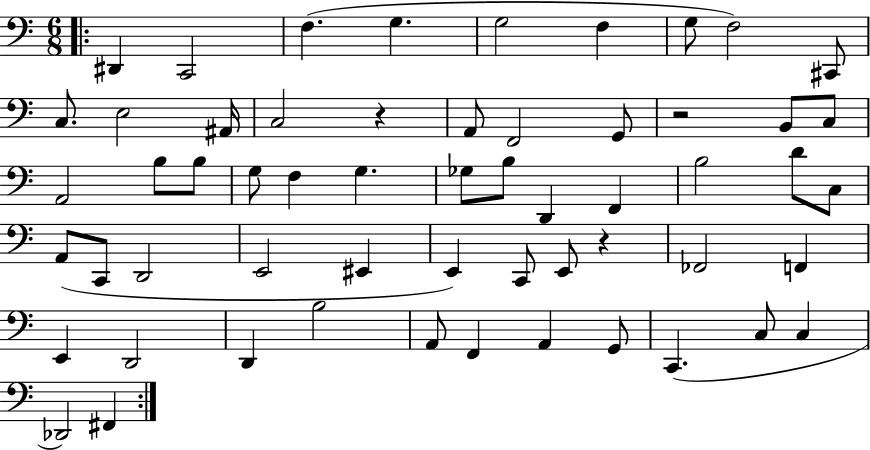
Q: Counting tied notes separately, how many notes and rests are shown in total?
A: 57